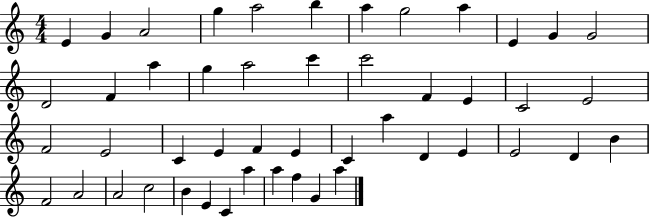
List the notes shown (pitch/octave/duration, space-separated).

E4/q G4/q A4/h G5/q A5/h B5/q A5/q G5/h A5/q E4/q G4/q G4/h D4/h F4/q A5/q G5/q A5/h C6/q C6/h F4/q E4/q C4/h E4/h F4/h E4/h C4/q E4/q F4/q E4/q C4/q A5/q D4/q E4/q E4/h D4/q B4/q F4/h A4/h A4/h C5/h B4/q E4/q C4/q A5/q A5/q F5/q G4/q A5/q